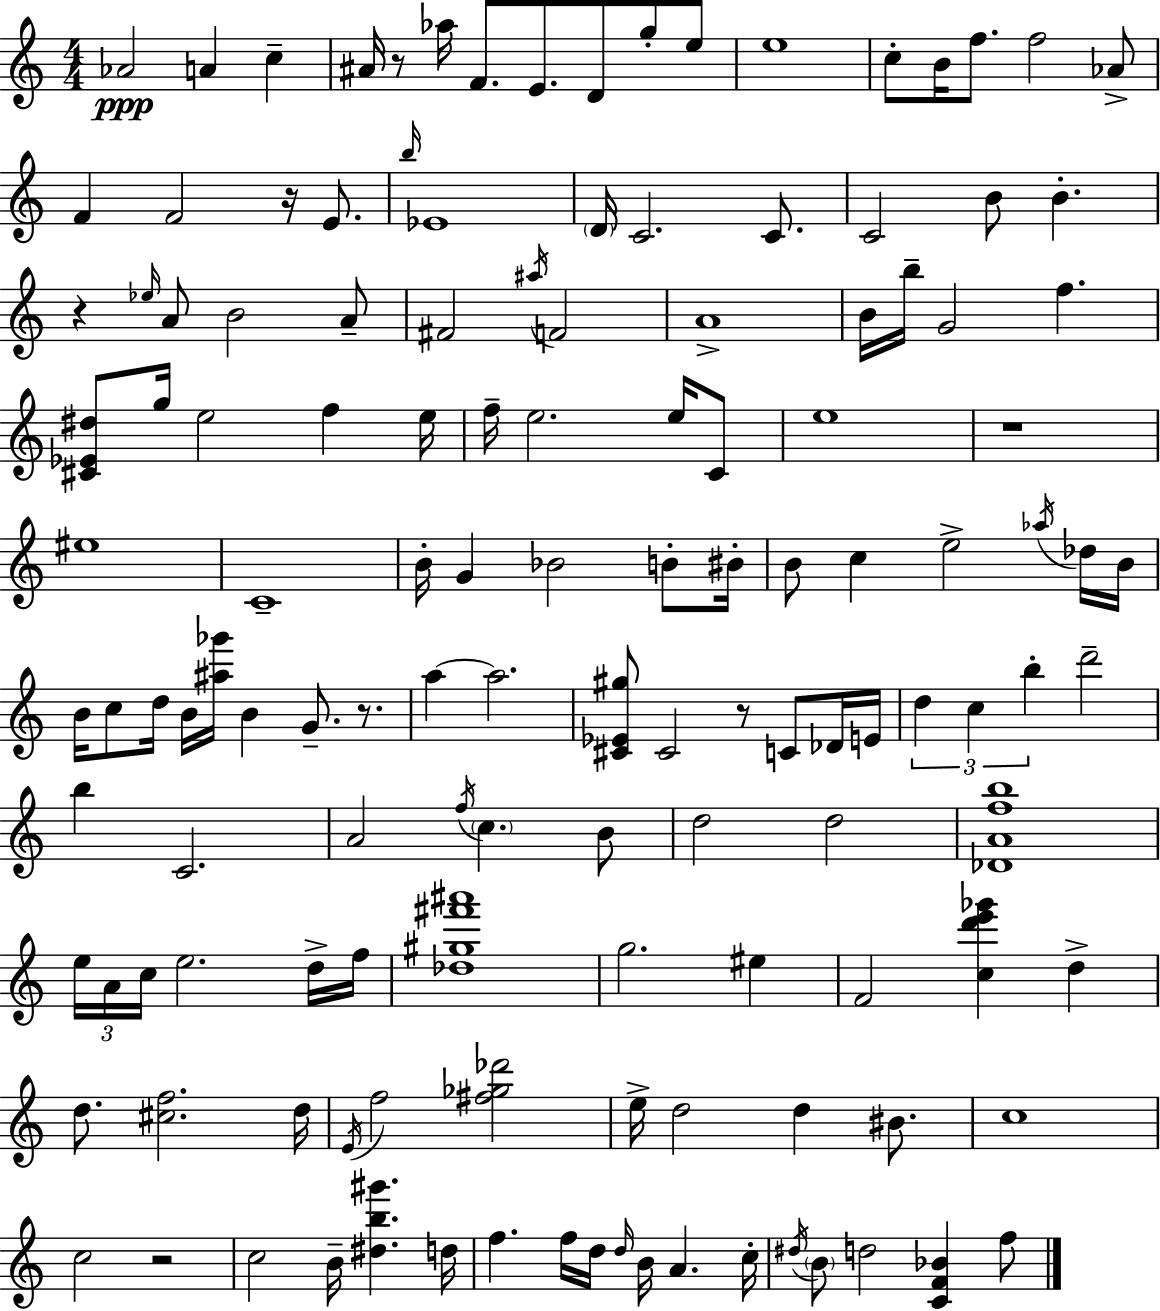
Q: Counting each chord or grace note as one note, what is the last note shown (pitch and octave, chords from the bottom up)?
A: F5